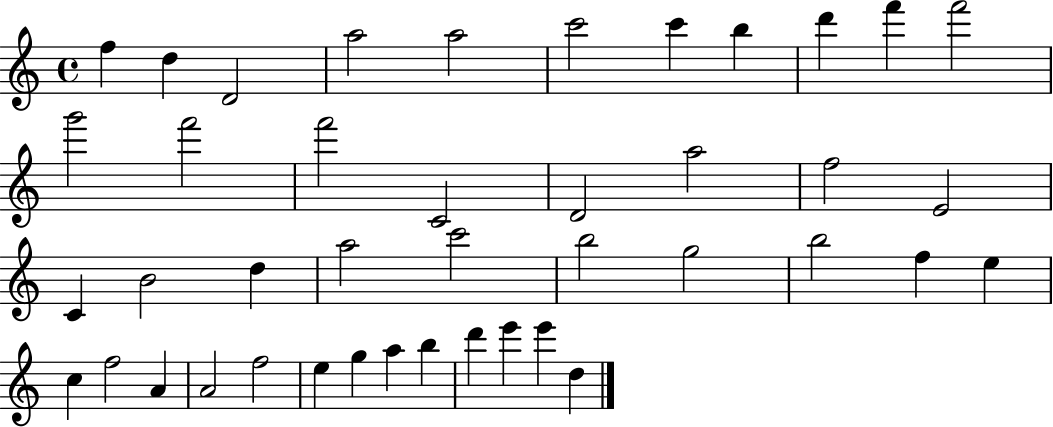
F5/q D5/q D4/h A5/h A5/h C6/h C6/q B5/q D6/q F6/q F6/h G6/h F6/h F6/h C4/h D4/h A5/h F5/h E4/h C4/q B4/h D5/q A5/h C6/h B5/h G5/h B5/h F5/q E5/q C5/q F5/h A4/q A4/h F5/h E5/q G5/q A5/q B5/q D6/q E6/q E6/q D5/q